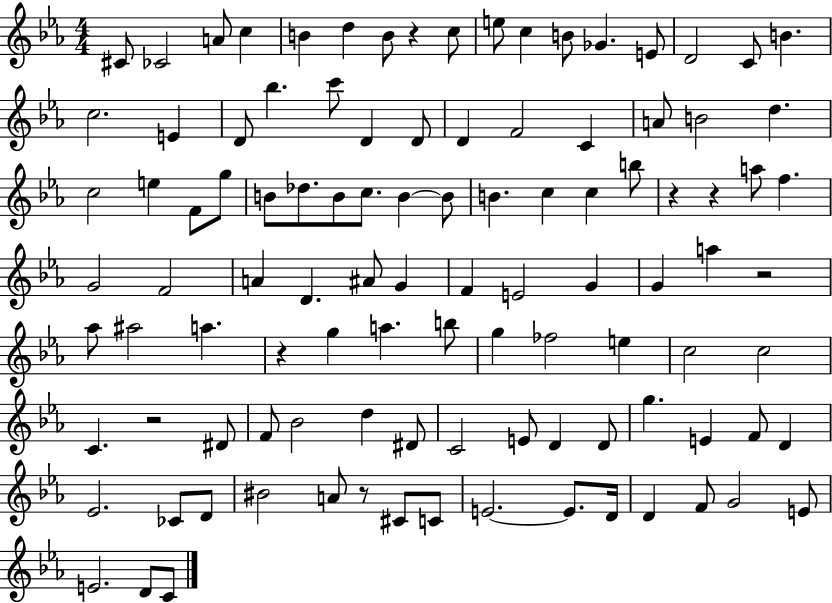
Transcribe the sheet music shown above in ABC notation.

X:1
T:
M:4/4
L:1/8
K:Eb
^C _C4 =A =c2 | =B2 d2 =B z2 c | =e c2 =B _G3 =E | D4 C =B3 |
c6 =E2 | D b3 c' D2 D | D2 F4 C2 | =A =B4 d3 |
c4 =e2 F g | =B _d3/2 =B c3/2 =B2- =B | =B3 c2 c2 =b | z2 z2 =a f3 |
G4 F4 | =A2 D3 ^A G2 | F2 =E4 G2 | G2 =a2 z4 |
a ^a4 =a3 | z2 g2 =a3 =b | g2 _f4 =e2 | c4 c4 |
C3 z4 ^D | F B4 d2 ^D | C4 =E D2 D | g3 =E2 F D2 |
E6 _C D | ^B4 =A z ^C =C | =E6- =E3/2 D/2 | D2 F G4 =E |
=E6 D C |]